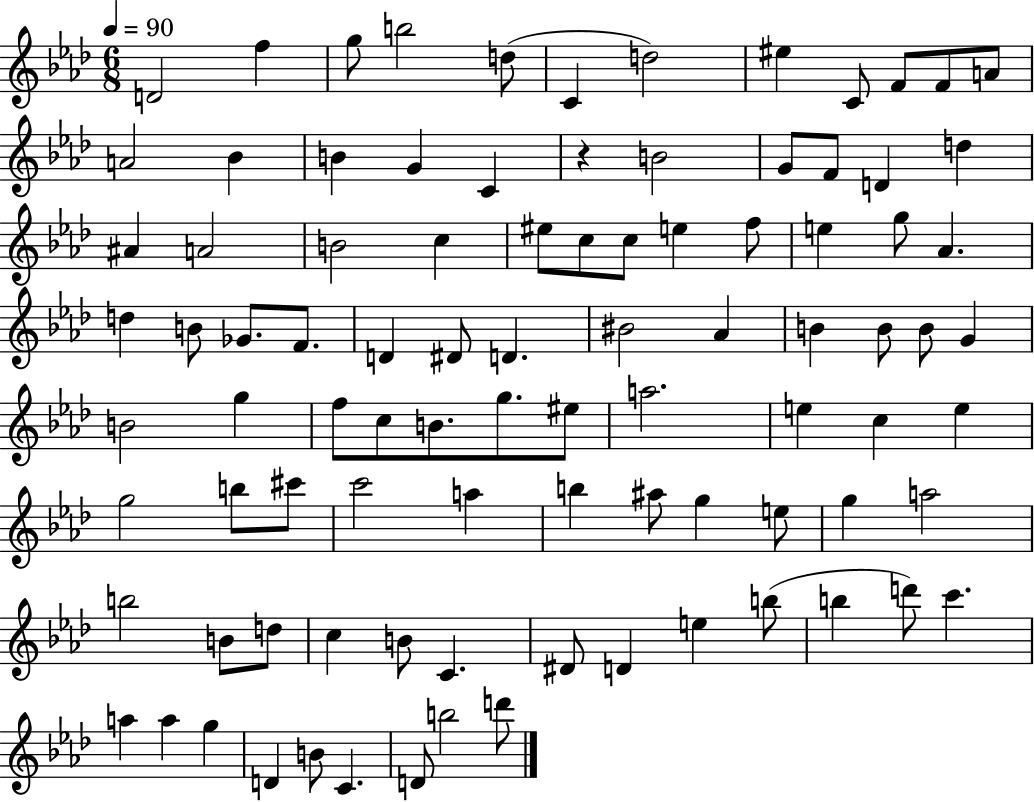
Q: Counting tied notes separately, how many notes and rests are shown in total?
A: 92